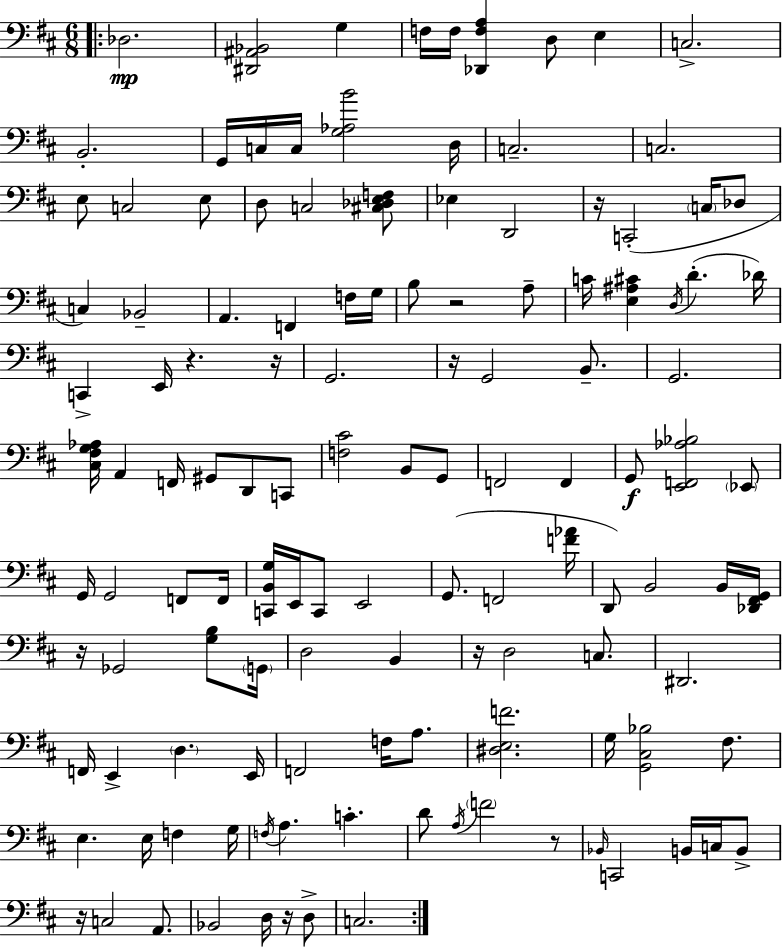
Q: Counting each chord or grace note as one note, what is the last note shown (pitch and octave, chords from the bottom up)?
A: C3